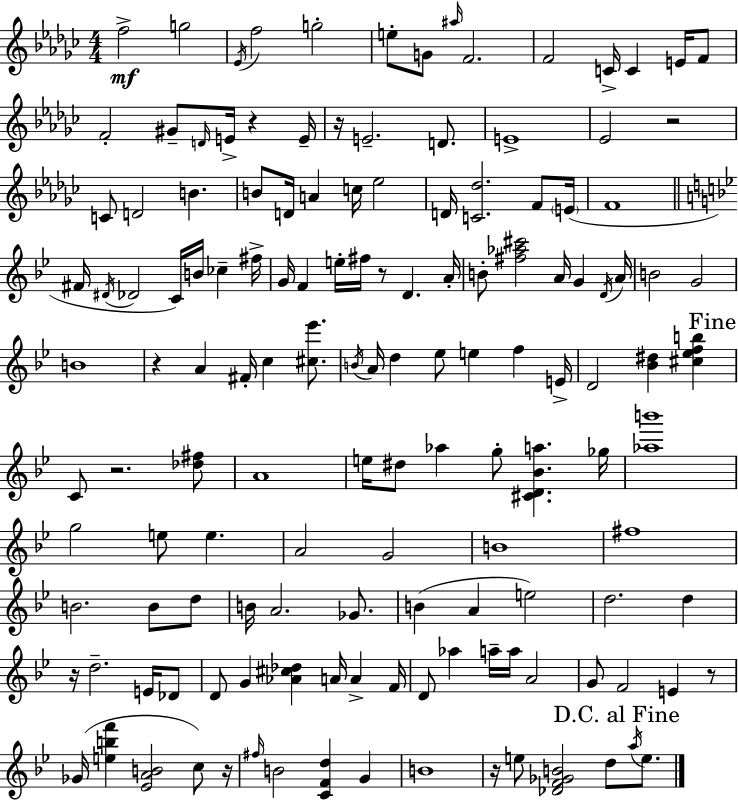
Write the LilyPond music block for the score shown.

{
  \clef treble
  \numericTimeSignature
  \time 4/4
  \key ees \minor
  f''2->\mf g''2 | \acciaccatura { ees'16 } f''2 g''2-. | e''8-. g'8 \grace { ais''16 } f'2. | f'2 c'16-> c'4 e'16 f'8 | \break f'2-. gis'8-- \grace { d'16 } e'16-> r4 e'16-- | r16 e'2.-- d'8. | e'1-> | ees'2 r2 | \break c'8 d'2 b'4. | b'8 d'16 a'4 c''16 ees''2 | d'16 <c' des''>2. f'8 \parenthesize e'16( | f'1 | \break \bar "||" \break \key g \minor fis'16 \acciaccatura { dis'16 } des'2 c'16) b'16 ces''4-- fis''16-> | g'16 f'4 e''16-. fis''16 r8 d'4. a'16-. | b'8-. <fis'' aes'' cis'''>2 a'16 g'4 \acciaccatura { d'16 } a'16 | b'2 g'2 | \break b'1 | r4 a'4 fis'16-. c''4 <cis'' ees'''>8. | \acciaccatura { b'16 } a'16 d''4 ees''8 e''4 f''4 e'16-> | d'2 <bes' dis''>4 <cis'' ees'' f'' b''>4 | \break \once \override Score.RehearsalMark.break-visibility = #begin-of-line-invisible \once \override Score.RehearsalMark.self-alignment-X = #RIGHT \mark "Fine" c'8 r2. <des'' fis''>8 | a'1 | e''16 dis''8 aes''4 g''8-. <cis' d' bes' a''>4. ges''16 | <aes'' b'''>1 | \break g''2 e''8 e''4. | a'2 g'2 | b'1 | fis''1 | \break b'2. b'8 d''8 | b'16 a'2. ges'8. | b'4( a'4 e''2) | d''2. d''4 | \break r16 d''2.-- e'16 des'8 | d'8 g'4 <aes' cis'' des''>4 a'16 a'4-> f'16 | d'8 aes''4 a''16-- a''16 a'2 | g'8 f'2 e'4 r8 | \break ges'16( <e'' b'' f'''>4 <ees' a' b'>2 c''8) r16 | \grace { fis''16 } b'2 <c' f' d''>4 g'4 | b'1 | r16 e''8 <des' f' ges' b'>2 d''8 \acciaccatura { a''16 } e''8. | \break \once \override Score.RehearsalMark.break-visibility = #begin-of-line-invisible \once \override Score.RehearsalMark.self-alignment-X = #RIGHT \mark "D.C. al Fine" \bar "|."
}